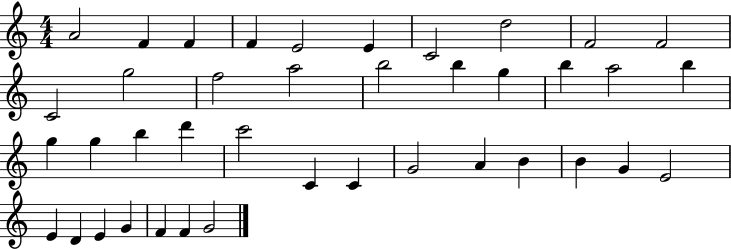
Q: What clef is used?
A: treble